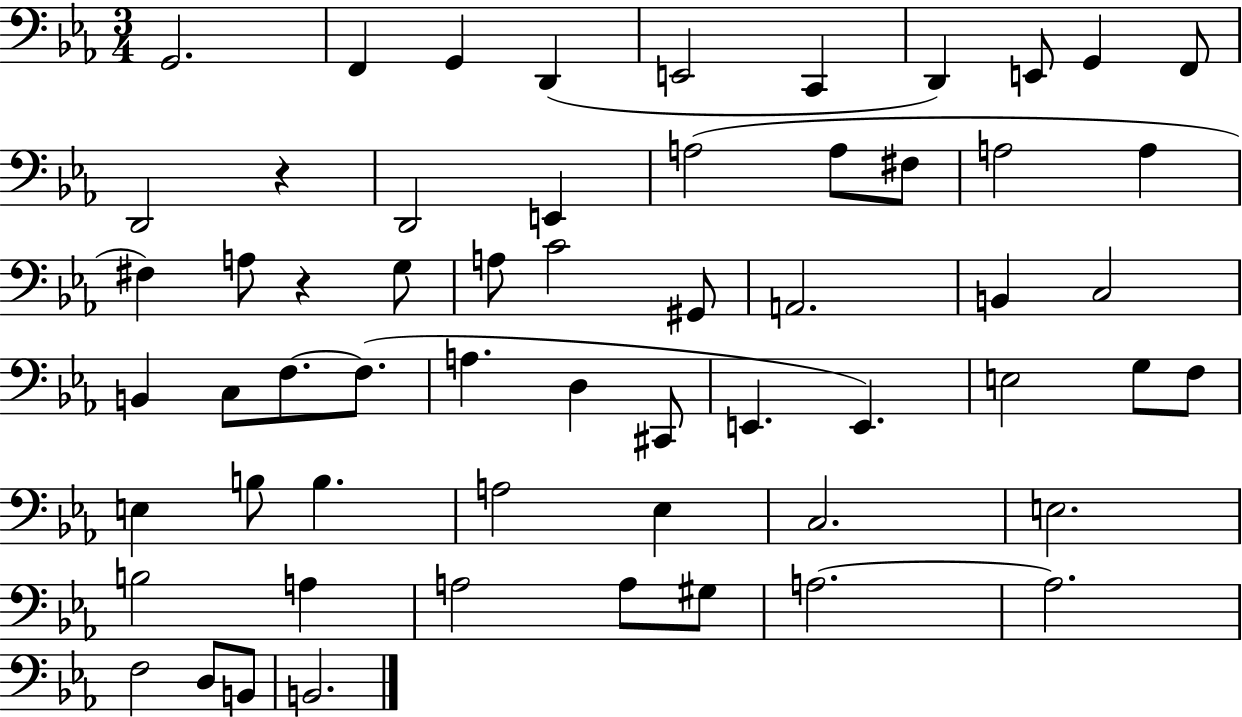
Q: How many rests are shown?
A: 2